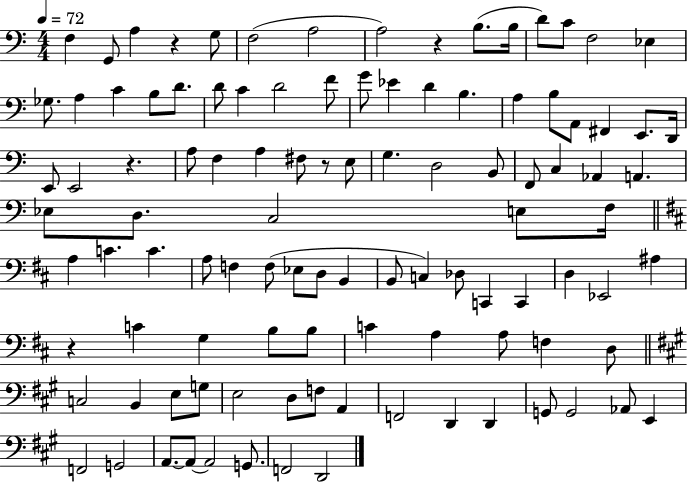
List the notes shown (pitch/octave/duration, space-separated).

F3/q G2/e A3/q R/q G3/e F3/h A3/h A3/h R/q B3/e. B3/s D4/e C4/e F3/h Eb3/q Gb3/e. A3/q C4/q B3/e D4/e. D4/e C4/q D4/h F4/e G4/e Eb4/q D4/q B3/q. A3/q B3/e A2/e F#2/q E2/e. D2/s E2/e E2/h R/q. A3/e F3/q A3/q F#3/e R/e E3/e G3/q. D3/h B2/e F2/e C3/q Ab2/q A2/q. Eb3/e D3/e. C3/h E3/e F3/s A3/q C4/q. C4/q. A3/e F3/q F3/e Eb3/e D3/e B2/q B2/e C3/q Db3/e C2/q C2/q D3/q Eb2/h A#3/q R/q C4/q G3/q B3/e B3/e C4/q A3/q A3/e F3/q D3/e C3/h B2/q E3/e G3/e E3/h D3/e F3/e A2/q F2/h D2/q D2/q G2/e G2/h Ab2/e E2/q F2/h G2/h A2/e. A2/e A2/h G2/e. F2/h D2/h